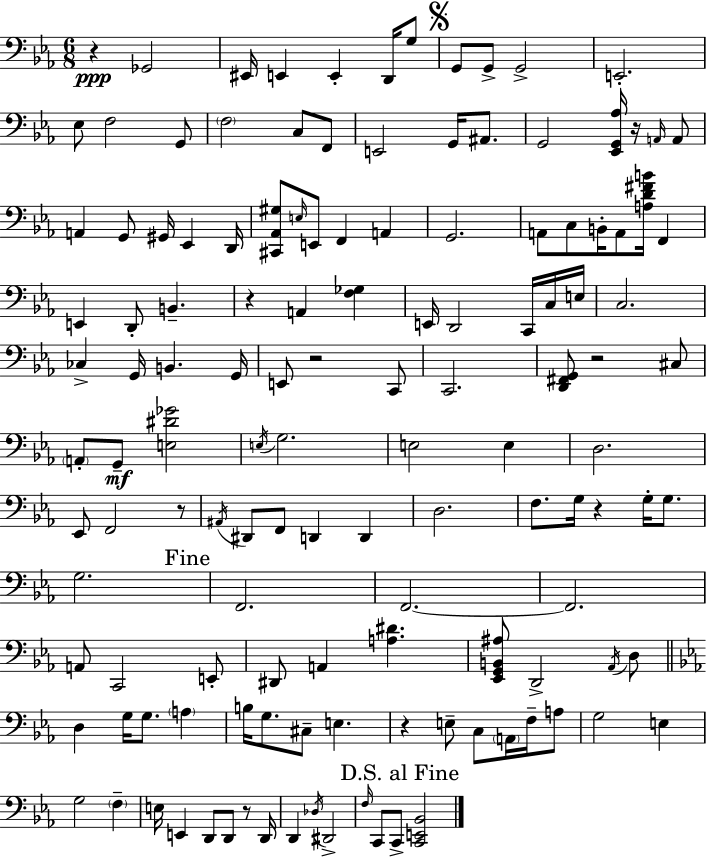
R/q Gb2/h E#2/s E2/q E2/q D2/s G3/e G2/e G2/e G2/h E2/h. Eb3/e F3/h G2/e F3/h C3/e F2/e E2/h G2/s A#2/e. G2/h [Eb2,G2,Ab3]/s R/s {A2/s} A2/e A2/q G2/e G#2/s Eb2/q D2/s [C#2,Ab2,G#3]/e {E3/s} E2/e F2/q A2/q G2/h. A2/e C3/e B2/s A2/e [A3,D4,F#4,B4]/s F2/q E2/q D2/e B2/q. R/q A2/q [F3,Gb3]/q E2/s D2/h C2/s C3/s E3/s C3/h. Cb3/q G2/s B2/q. G2/s E2/e R/h C2/e C2/h. [D2,F#2,G2]/e R/h C#3/e A2/e G2/e [E3,D#4,Gb4]/h {E3/s} G3/h. E3/h E3/q D3/h. Eb2/e F2/h R/e {A#2/s} D#2/e F2/e D2/q D2/q D3/h. F3/e. G3/s R/q G3/s G3/e. G3/h. F2/h. F2/h. F2/h. A2/e C2/h E2/e D#2/e A2/q [A3,D#4]/q. [Eb2,G2,B2,A#3]/e D2/h {Ab2/s} D3/e D3/q G3/s G3/e. A3/q B3/s G3/e. C#3/e E3/q. R/q E3/e C3/e A2/s F3/s A3/e G3/h E3/q G3/h F3/q E3/s E2/q D2/e D2/e R/e D2/s D2/q {Db3/s} D#2/h {F3/s} C2/e C2/e [C2,E2,Bb2]/h